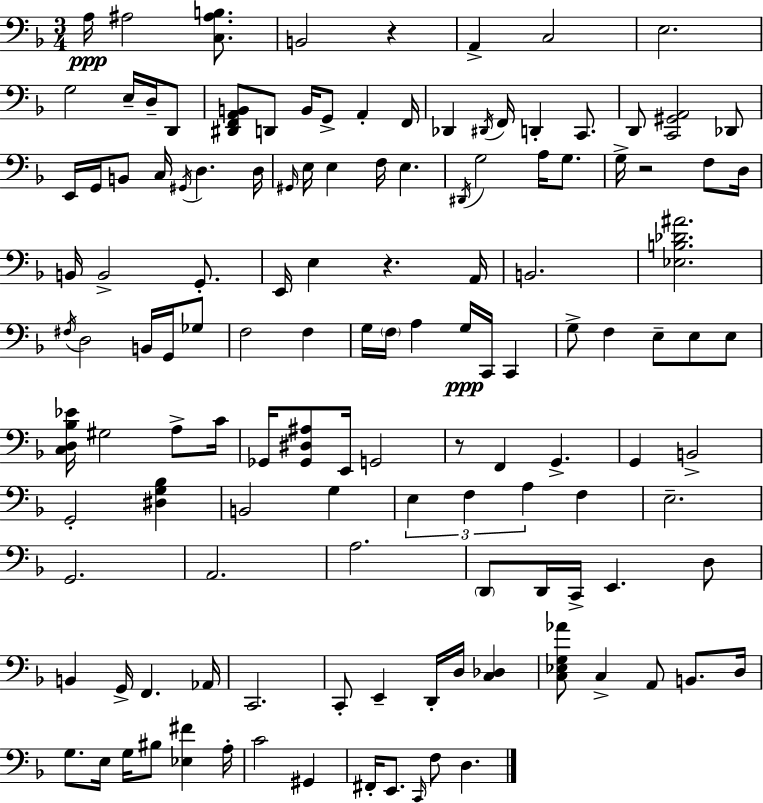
A3/s A#3/h [C3,A#3,B3]/e. B2/h R/q A2/q C3/h E3/h. G3/h E3/s D3/s D2/e [D#2,F2,A2,B2]/e D2/e B2/s G2/e A2/q F2/s Db2/q {D#2/s} F2/s D2/q C2/e. D2/e [C2,G#2,A2]/h Db2/e E2/s G2/s B2/e C3/s {G#2/s} D3/q. D3/s {G#2/s} E3/s E3/q F3/s E3/q. {D#2/s} G3/h A3/s G3/e. G3/s R/h F3/e D3/s B2/s B2/h G2/e. E2/s E3/q R/q. A2/s B2/h. [Eb3,B3,Db4,A#4]/h. {F#3/s} D3/h B2/s G2/s Gb3/e F3/h F3/q G3/s F3/s A3/q G3/s C2/s C2/q G3/e F3/q E3/e E3/e E3/e [C3,D3,Bb3,Eb4]/s G#3/h A3/e C4/s Gb2/s [Gb2,D#3,A#3]/e E2/s G2/h R/e F2/q G2/q. G2/q B2/h G2/h [D#3,G3,Bb3]/q B2/h G3/q 3(E3/q F3/q A3/q) F3/q E3/h. G2/h. A2/h. A3/h. D2/e D2/s C2/s E2/q. D3/e B2/q G2/s F2/q. Ab2/s C2/h. C2/e E2/q D2/s D3/s [C3,Db3]/q [C3,Eb3,G3,Ab4]/e C3/q A2/e B2/e. D3/s G3/e. E3/s G3/s B#3/e [Eb3,F#4]/q A3/s C4/h G#2/q F#2/s E2/e. {C2/s} F3/e D3/q.